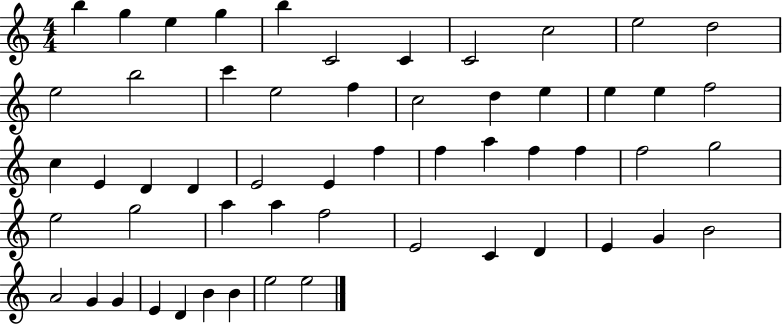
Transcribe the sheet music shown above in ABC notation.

X:1
T:
M:4/4
L:1/8
K:C
b2 g2 e2 g2 | b2 C4 C2 | C4 c4 | e4 d4 |
e4 b4 | c'2 e4 f2 | c4 d2 e2 | e2 e2 f4 |
c2 E2 D2 D2 | E4 E2 f2 | f2 a2 f2 f2 | f4 g4 |
e4 g4 | a2 a2 f4 | E4 C2 D2 | E2 G2 B4 |
A4 G2 G2 | E2 D2 B2 B2 | e4 e4 |]